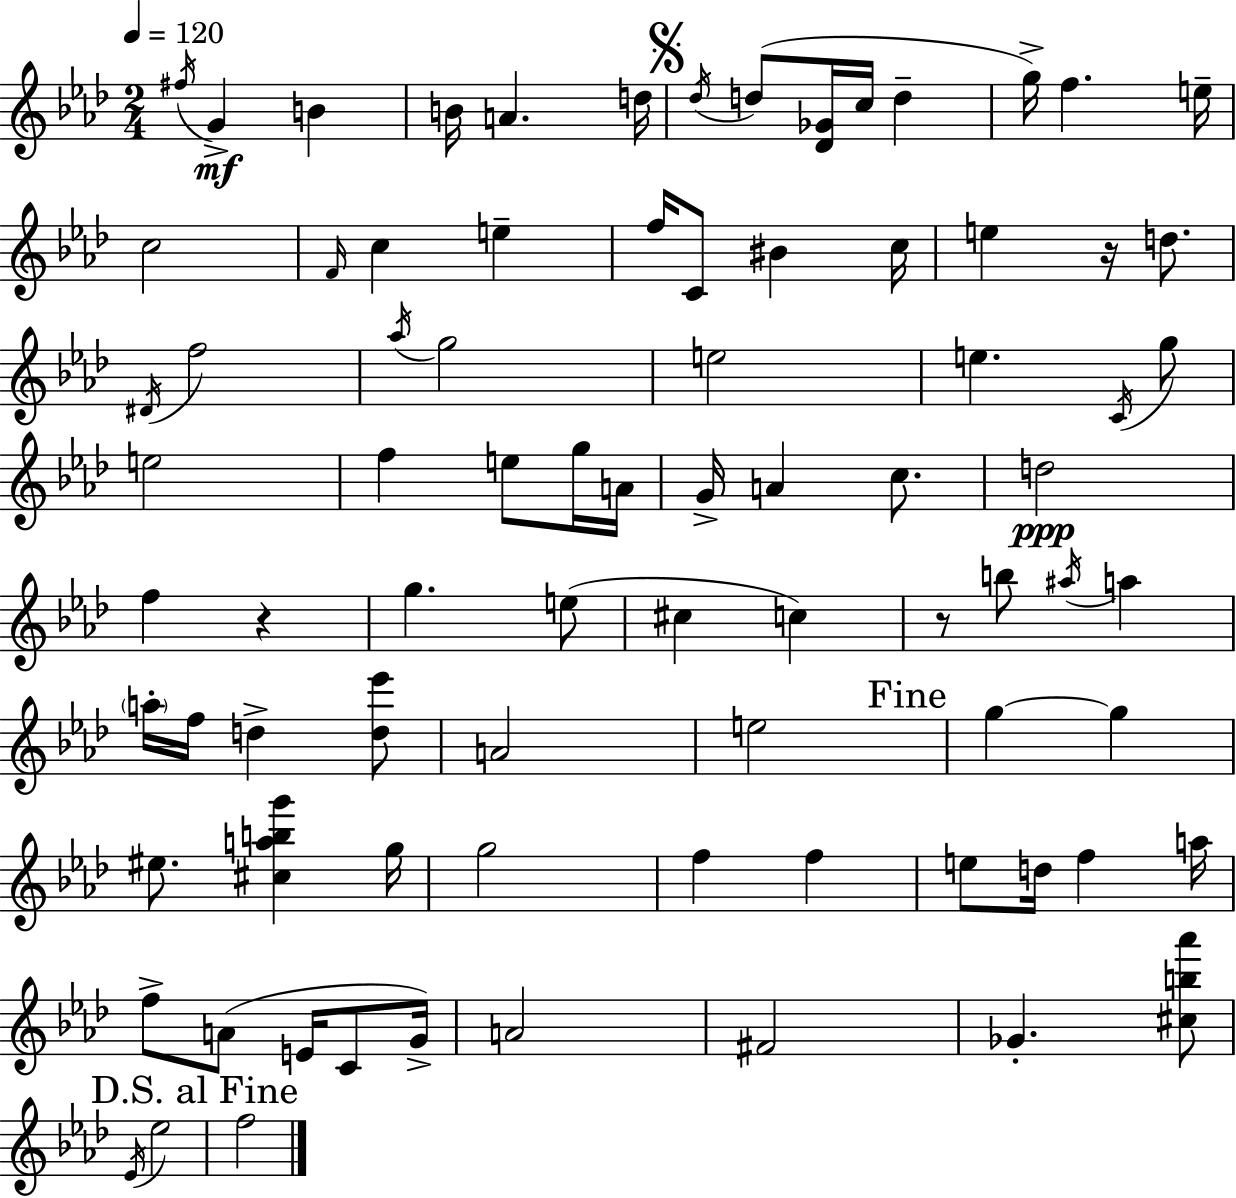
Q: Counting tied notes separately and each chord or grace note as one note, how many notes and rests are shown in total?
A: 82